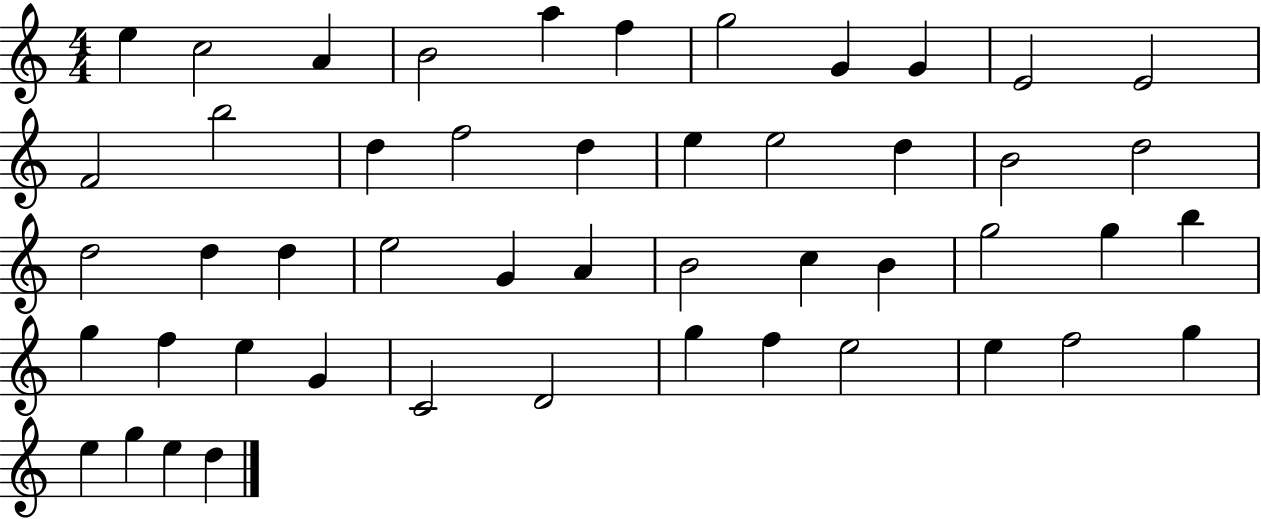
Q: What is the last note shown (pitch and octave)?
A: D5